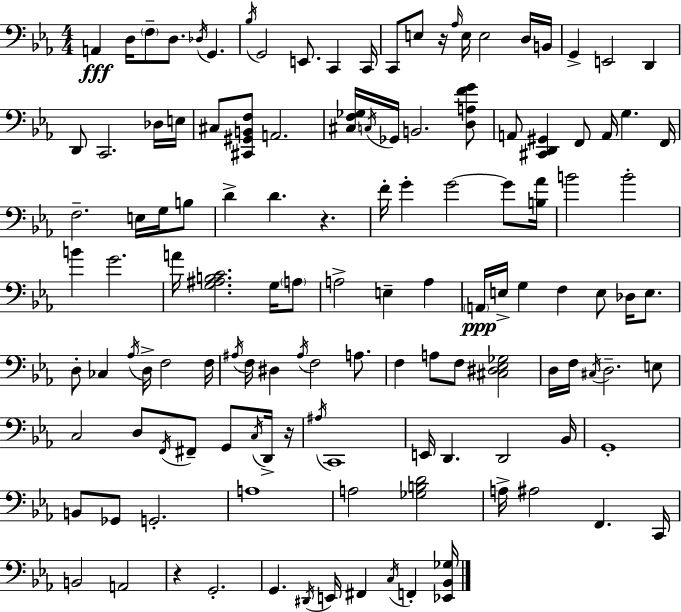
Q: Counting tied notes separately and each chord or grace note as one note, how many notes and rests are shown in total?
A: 127